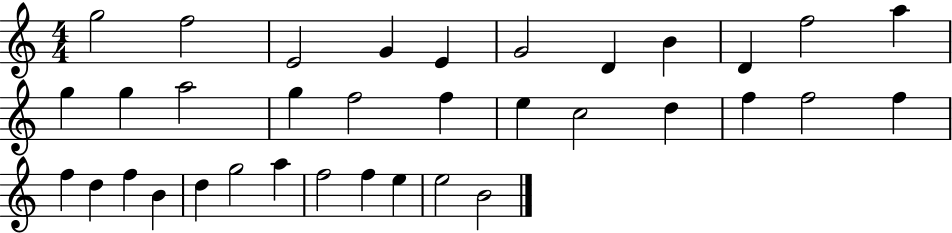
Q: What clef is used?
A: treble